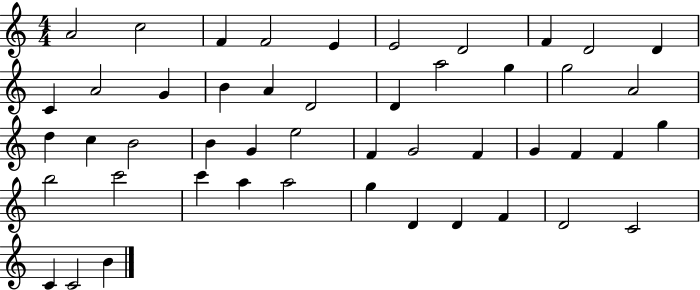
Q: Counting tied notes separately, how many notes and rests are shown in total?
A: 48